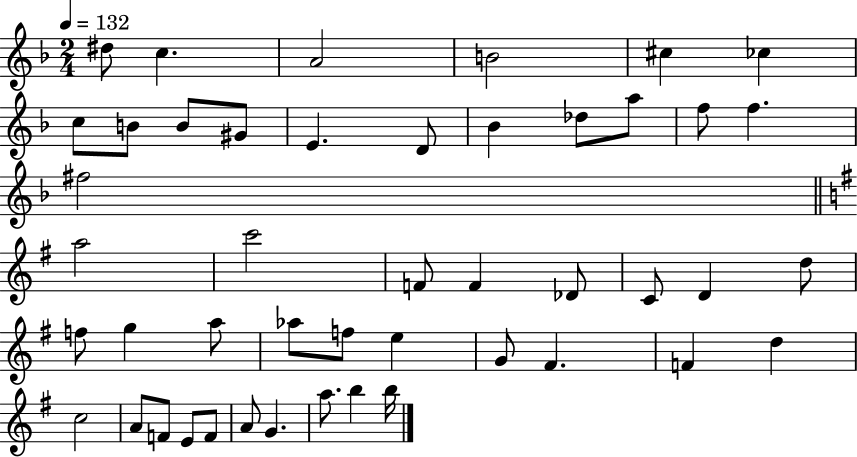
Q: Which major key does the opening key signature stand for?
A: F major